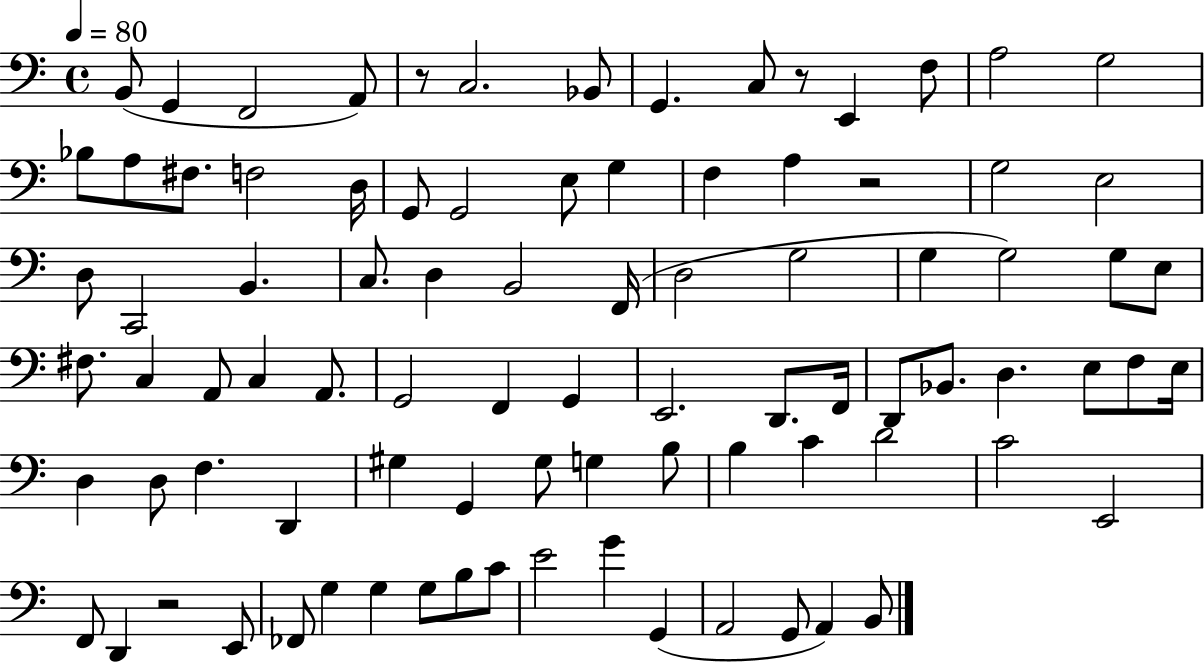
B2/e G2/q F2/h A2/e R/e C3/h. Bb2/e G2/q. C3/e R/e E2/q F3/e A3/h G3/h Bb3/e A3/e F#3/e. F3/h D3/s G2/e G2/h E3/e G3/q F3/q A3/q R/h G3/h E3/h D3/e C2/h B2/q. C3/e. D3/q B2/h F2/s D3/h G3/h G3/q G3/h G3/e E3/e F#3/e. C3/q A2/e C3/q A2/e. G2/h F2/q G2/q E2/h. D2/e. F2/s D2/e Bb2/e. D3/q. E3/e F3/e E3/s D3/q D3/e F3/q. D2/q G#3/q G2/q G#3/e G3/q B3/e B3/q C4/q D4/h C4/h E2/h F2/e D2/q R/h E2/e Fb2/e G3/q G3/q G3/e B3/e C4/e E4/h G4/q G2/q A2/h G2/e A2/q B2/e